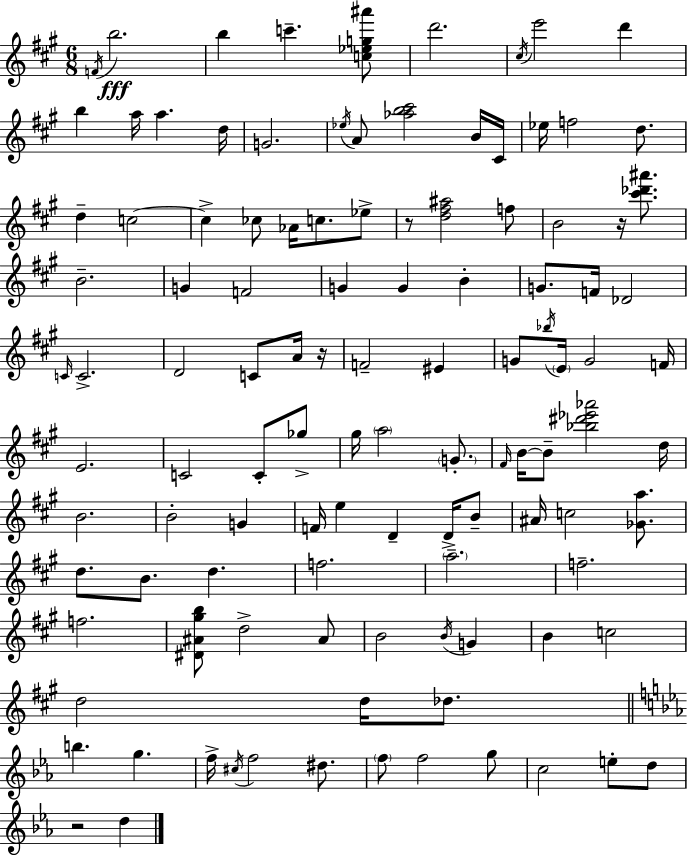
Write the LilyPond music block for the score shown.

{
  \clef treble
  \numericTimeSignature
  \time 6/8
  \key a \major
  \acciaccatura { f'16 }\fff b''2. | b''4 c'''4.-- <c'' ees'' g'' ais'''>8 | d'''2. | \acciaccatura { cis''16 } e'''2 d'''4 | \break b''4 a''16 a''4. d''16 | g'2. | \acciaccatura { ees''16 } a'8 <aes'' b'' cis'''>2 b'16 cis'16 | ees''16 f''2 d''8. | \break d''4-- c''2~ | c''4-> ces''8 aes'16 c''8. ees''8-> | r8 <d'' fis'' ais''>2 f''8 | b'2 r16 <cis''' des''' ais'''>8. | \break b'2.-- | g'4 f'2 | g'4 g'4 b'4-. | g'8. f'16 des'2 | \break \grace { c'16 } c'2.-> | d'2 c'8 a'16 r16 | f'2-- eis'4 | g'8 \acciaccatura { bes''16 } \parenthesize e'16 g'2 f'16 | \break e'2. | c'2 c'8-. ges''8-> | gis''16 \parenthesize a''2 \parenthesize g'8.-. | \grace { fis'16 } b'16~ b'8-- <bes'' dis''' ees''' aes'''>2 d''16 | \break b'2. | b'2-. g'4 | f'16 e''4 d'4-- d'16-> b'8-- | ais'16 c''2 <ges' a''>8. | \break d''8. b'8. d''4. | f''2. | \parenthesize a''2.-- | f''2.-- | \break f''2. | <dis' ais' gis'' b''>8 d''2-> ais'8 | b'2 \acciaccatura { b'16 } g'4 | b'4 c''2 | \break d''2 d''16 des''8. | \bar "||" \break \key ees \major b''4. g''4. | f''16-> \acciaccatura { cis''16 } f''2 dis''8. | \parenthesize f''8 f''2 g''8 | c''2 e''8-. d''8 | \break r2 d''4 | \bar "|."
}